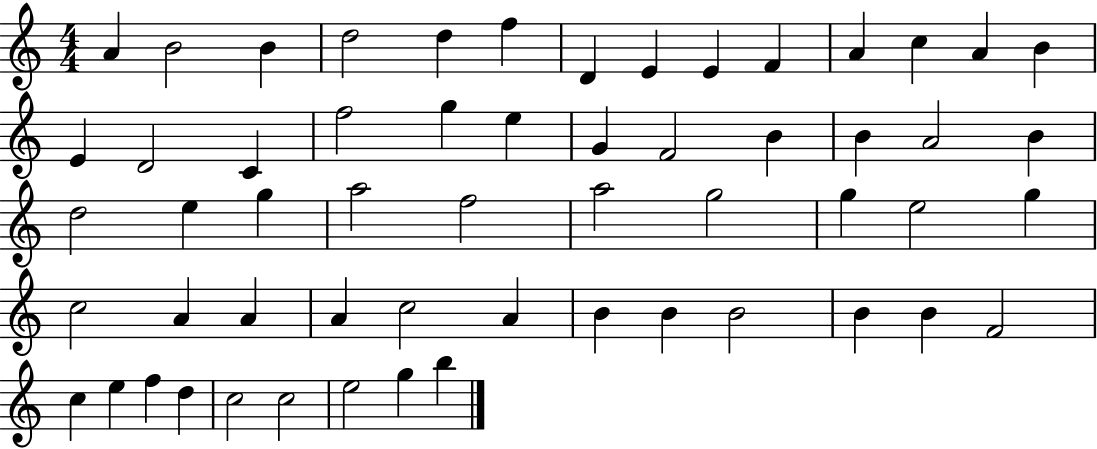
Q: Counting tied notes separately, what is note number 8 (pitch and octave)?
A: E4